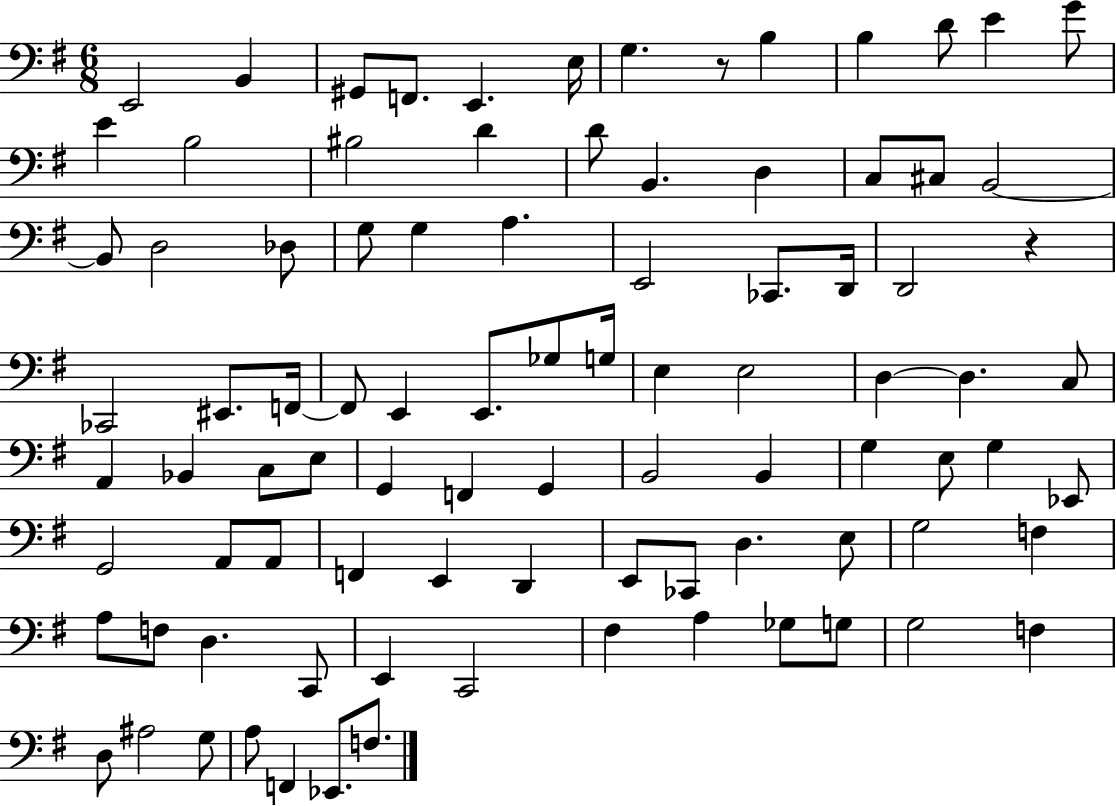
{
  \clef bass
  \numericTimeSignature
  \time 6/8
  \key g \major
  e,2 b,4 | gis,8 f,8. e,4. e16 | g4. r8 b4 | b4 d'8 e'4 g'8 | \break e'4 b2 | bis2 d'4 | d'8 b,4. d4 | c8 cis8 b,2~ | \break b,8 d2 des8 | g8 g4 a4. | e,2 ces,8. d,16 | d,2 r4 | \break ces,2 eis,8. f,16~ | f,8 e,4 e,8. ges8 g16 | e4 e2 | d4~ d4. c8 | \break a,4 bes,4 c8 e8 | g,4 f,4 g,4 | b,2 b,4 | g4 e8 g4 ees,8 | \break g,2 a,8 a,8 | f,4 e,4 d,4 | e,8 ces,8 d4. e8 | g2 f4 | \break a8 f8 d4. c,8 | e,4 c,2 | fis4 a4 ges8 g8 | g2 f4 | \break d8 ais2 g8 | a8 f,4 ees,8. f8. | \bar "|."
}